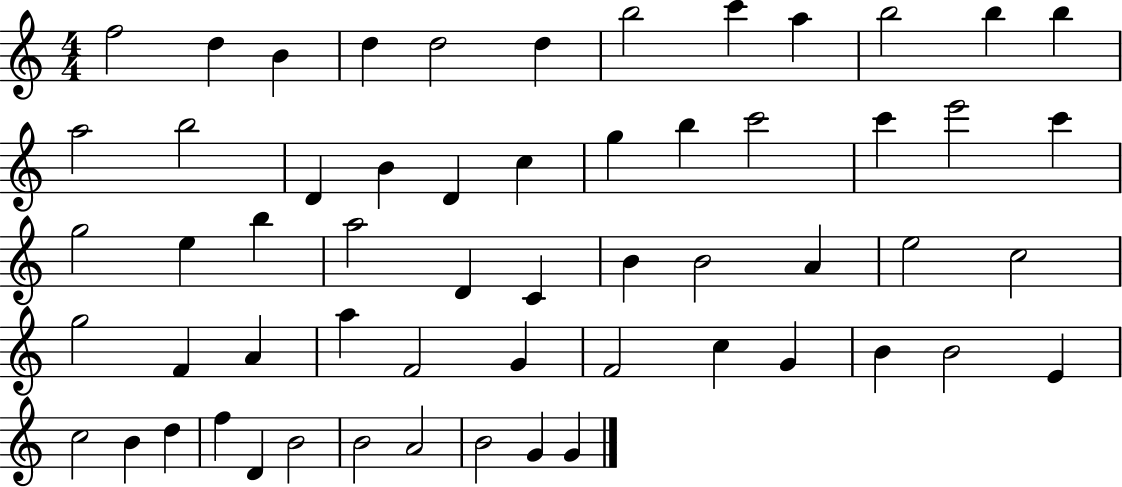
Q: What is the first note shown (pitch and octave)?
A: F5